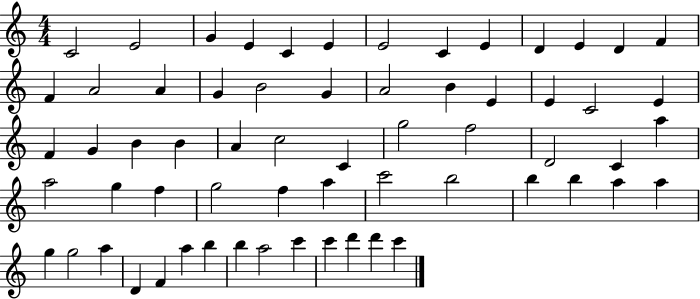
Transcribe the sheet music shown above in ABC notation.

X:1
T:
M:4/4
L:1/8
K:C
C4 E4 | G2 E2 C2 E2 | E4 C2 E2 | D2 E2 D2 F2 |
F2 A4 A2 | G2 B4 G2 | A4 B2 E2 | E2 C4 E2 |
F2 G2 B2 B2 | A2 c4 C2 | g4 f4 | D4 C2 a2 |
a4 g2 f2 | g4 f2 a2 | c'4 b4 | b2 b2 a2 a2 |
g2 g4 a2 | D2 F2 a2 b2 | b2 a4 c'2 | c'2 d'2 d'2 c'2 |]